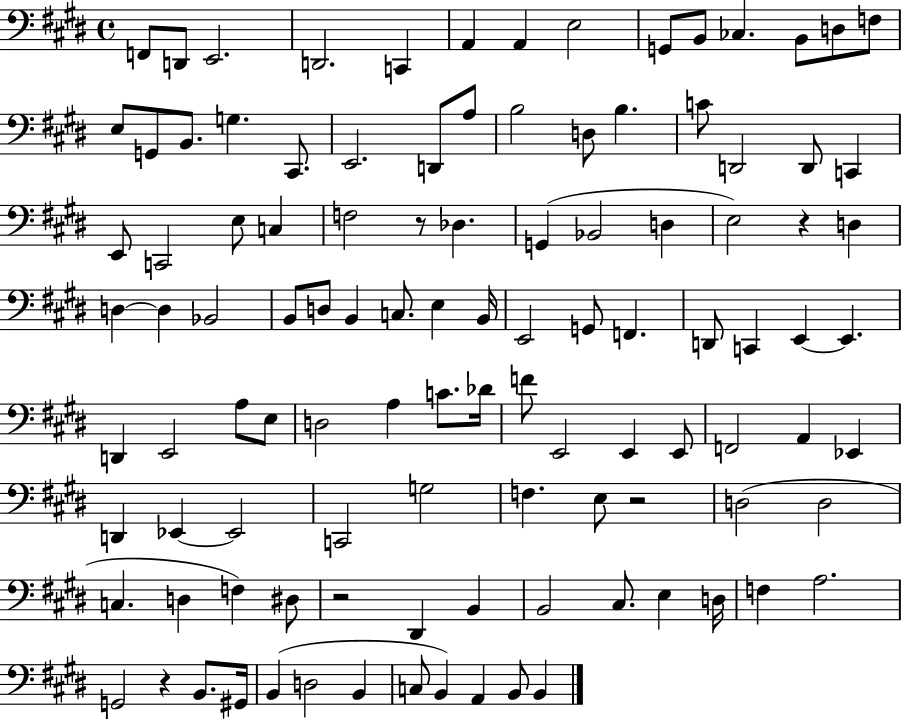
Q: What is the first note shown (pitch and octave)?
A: F2